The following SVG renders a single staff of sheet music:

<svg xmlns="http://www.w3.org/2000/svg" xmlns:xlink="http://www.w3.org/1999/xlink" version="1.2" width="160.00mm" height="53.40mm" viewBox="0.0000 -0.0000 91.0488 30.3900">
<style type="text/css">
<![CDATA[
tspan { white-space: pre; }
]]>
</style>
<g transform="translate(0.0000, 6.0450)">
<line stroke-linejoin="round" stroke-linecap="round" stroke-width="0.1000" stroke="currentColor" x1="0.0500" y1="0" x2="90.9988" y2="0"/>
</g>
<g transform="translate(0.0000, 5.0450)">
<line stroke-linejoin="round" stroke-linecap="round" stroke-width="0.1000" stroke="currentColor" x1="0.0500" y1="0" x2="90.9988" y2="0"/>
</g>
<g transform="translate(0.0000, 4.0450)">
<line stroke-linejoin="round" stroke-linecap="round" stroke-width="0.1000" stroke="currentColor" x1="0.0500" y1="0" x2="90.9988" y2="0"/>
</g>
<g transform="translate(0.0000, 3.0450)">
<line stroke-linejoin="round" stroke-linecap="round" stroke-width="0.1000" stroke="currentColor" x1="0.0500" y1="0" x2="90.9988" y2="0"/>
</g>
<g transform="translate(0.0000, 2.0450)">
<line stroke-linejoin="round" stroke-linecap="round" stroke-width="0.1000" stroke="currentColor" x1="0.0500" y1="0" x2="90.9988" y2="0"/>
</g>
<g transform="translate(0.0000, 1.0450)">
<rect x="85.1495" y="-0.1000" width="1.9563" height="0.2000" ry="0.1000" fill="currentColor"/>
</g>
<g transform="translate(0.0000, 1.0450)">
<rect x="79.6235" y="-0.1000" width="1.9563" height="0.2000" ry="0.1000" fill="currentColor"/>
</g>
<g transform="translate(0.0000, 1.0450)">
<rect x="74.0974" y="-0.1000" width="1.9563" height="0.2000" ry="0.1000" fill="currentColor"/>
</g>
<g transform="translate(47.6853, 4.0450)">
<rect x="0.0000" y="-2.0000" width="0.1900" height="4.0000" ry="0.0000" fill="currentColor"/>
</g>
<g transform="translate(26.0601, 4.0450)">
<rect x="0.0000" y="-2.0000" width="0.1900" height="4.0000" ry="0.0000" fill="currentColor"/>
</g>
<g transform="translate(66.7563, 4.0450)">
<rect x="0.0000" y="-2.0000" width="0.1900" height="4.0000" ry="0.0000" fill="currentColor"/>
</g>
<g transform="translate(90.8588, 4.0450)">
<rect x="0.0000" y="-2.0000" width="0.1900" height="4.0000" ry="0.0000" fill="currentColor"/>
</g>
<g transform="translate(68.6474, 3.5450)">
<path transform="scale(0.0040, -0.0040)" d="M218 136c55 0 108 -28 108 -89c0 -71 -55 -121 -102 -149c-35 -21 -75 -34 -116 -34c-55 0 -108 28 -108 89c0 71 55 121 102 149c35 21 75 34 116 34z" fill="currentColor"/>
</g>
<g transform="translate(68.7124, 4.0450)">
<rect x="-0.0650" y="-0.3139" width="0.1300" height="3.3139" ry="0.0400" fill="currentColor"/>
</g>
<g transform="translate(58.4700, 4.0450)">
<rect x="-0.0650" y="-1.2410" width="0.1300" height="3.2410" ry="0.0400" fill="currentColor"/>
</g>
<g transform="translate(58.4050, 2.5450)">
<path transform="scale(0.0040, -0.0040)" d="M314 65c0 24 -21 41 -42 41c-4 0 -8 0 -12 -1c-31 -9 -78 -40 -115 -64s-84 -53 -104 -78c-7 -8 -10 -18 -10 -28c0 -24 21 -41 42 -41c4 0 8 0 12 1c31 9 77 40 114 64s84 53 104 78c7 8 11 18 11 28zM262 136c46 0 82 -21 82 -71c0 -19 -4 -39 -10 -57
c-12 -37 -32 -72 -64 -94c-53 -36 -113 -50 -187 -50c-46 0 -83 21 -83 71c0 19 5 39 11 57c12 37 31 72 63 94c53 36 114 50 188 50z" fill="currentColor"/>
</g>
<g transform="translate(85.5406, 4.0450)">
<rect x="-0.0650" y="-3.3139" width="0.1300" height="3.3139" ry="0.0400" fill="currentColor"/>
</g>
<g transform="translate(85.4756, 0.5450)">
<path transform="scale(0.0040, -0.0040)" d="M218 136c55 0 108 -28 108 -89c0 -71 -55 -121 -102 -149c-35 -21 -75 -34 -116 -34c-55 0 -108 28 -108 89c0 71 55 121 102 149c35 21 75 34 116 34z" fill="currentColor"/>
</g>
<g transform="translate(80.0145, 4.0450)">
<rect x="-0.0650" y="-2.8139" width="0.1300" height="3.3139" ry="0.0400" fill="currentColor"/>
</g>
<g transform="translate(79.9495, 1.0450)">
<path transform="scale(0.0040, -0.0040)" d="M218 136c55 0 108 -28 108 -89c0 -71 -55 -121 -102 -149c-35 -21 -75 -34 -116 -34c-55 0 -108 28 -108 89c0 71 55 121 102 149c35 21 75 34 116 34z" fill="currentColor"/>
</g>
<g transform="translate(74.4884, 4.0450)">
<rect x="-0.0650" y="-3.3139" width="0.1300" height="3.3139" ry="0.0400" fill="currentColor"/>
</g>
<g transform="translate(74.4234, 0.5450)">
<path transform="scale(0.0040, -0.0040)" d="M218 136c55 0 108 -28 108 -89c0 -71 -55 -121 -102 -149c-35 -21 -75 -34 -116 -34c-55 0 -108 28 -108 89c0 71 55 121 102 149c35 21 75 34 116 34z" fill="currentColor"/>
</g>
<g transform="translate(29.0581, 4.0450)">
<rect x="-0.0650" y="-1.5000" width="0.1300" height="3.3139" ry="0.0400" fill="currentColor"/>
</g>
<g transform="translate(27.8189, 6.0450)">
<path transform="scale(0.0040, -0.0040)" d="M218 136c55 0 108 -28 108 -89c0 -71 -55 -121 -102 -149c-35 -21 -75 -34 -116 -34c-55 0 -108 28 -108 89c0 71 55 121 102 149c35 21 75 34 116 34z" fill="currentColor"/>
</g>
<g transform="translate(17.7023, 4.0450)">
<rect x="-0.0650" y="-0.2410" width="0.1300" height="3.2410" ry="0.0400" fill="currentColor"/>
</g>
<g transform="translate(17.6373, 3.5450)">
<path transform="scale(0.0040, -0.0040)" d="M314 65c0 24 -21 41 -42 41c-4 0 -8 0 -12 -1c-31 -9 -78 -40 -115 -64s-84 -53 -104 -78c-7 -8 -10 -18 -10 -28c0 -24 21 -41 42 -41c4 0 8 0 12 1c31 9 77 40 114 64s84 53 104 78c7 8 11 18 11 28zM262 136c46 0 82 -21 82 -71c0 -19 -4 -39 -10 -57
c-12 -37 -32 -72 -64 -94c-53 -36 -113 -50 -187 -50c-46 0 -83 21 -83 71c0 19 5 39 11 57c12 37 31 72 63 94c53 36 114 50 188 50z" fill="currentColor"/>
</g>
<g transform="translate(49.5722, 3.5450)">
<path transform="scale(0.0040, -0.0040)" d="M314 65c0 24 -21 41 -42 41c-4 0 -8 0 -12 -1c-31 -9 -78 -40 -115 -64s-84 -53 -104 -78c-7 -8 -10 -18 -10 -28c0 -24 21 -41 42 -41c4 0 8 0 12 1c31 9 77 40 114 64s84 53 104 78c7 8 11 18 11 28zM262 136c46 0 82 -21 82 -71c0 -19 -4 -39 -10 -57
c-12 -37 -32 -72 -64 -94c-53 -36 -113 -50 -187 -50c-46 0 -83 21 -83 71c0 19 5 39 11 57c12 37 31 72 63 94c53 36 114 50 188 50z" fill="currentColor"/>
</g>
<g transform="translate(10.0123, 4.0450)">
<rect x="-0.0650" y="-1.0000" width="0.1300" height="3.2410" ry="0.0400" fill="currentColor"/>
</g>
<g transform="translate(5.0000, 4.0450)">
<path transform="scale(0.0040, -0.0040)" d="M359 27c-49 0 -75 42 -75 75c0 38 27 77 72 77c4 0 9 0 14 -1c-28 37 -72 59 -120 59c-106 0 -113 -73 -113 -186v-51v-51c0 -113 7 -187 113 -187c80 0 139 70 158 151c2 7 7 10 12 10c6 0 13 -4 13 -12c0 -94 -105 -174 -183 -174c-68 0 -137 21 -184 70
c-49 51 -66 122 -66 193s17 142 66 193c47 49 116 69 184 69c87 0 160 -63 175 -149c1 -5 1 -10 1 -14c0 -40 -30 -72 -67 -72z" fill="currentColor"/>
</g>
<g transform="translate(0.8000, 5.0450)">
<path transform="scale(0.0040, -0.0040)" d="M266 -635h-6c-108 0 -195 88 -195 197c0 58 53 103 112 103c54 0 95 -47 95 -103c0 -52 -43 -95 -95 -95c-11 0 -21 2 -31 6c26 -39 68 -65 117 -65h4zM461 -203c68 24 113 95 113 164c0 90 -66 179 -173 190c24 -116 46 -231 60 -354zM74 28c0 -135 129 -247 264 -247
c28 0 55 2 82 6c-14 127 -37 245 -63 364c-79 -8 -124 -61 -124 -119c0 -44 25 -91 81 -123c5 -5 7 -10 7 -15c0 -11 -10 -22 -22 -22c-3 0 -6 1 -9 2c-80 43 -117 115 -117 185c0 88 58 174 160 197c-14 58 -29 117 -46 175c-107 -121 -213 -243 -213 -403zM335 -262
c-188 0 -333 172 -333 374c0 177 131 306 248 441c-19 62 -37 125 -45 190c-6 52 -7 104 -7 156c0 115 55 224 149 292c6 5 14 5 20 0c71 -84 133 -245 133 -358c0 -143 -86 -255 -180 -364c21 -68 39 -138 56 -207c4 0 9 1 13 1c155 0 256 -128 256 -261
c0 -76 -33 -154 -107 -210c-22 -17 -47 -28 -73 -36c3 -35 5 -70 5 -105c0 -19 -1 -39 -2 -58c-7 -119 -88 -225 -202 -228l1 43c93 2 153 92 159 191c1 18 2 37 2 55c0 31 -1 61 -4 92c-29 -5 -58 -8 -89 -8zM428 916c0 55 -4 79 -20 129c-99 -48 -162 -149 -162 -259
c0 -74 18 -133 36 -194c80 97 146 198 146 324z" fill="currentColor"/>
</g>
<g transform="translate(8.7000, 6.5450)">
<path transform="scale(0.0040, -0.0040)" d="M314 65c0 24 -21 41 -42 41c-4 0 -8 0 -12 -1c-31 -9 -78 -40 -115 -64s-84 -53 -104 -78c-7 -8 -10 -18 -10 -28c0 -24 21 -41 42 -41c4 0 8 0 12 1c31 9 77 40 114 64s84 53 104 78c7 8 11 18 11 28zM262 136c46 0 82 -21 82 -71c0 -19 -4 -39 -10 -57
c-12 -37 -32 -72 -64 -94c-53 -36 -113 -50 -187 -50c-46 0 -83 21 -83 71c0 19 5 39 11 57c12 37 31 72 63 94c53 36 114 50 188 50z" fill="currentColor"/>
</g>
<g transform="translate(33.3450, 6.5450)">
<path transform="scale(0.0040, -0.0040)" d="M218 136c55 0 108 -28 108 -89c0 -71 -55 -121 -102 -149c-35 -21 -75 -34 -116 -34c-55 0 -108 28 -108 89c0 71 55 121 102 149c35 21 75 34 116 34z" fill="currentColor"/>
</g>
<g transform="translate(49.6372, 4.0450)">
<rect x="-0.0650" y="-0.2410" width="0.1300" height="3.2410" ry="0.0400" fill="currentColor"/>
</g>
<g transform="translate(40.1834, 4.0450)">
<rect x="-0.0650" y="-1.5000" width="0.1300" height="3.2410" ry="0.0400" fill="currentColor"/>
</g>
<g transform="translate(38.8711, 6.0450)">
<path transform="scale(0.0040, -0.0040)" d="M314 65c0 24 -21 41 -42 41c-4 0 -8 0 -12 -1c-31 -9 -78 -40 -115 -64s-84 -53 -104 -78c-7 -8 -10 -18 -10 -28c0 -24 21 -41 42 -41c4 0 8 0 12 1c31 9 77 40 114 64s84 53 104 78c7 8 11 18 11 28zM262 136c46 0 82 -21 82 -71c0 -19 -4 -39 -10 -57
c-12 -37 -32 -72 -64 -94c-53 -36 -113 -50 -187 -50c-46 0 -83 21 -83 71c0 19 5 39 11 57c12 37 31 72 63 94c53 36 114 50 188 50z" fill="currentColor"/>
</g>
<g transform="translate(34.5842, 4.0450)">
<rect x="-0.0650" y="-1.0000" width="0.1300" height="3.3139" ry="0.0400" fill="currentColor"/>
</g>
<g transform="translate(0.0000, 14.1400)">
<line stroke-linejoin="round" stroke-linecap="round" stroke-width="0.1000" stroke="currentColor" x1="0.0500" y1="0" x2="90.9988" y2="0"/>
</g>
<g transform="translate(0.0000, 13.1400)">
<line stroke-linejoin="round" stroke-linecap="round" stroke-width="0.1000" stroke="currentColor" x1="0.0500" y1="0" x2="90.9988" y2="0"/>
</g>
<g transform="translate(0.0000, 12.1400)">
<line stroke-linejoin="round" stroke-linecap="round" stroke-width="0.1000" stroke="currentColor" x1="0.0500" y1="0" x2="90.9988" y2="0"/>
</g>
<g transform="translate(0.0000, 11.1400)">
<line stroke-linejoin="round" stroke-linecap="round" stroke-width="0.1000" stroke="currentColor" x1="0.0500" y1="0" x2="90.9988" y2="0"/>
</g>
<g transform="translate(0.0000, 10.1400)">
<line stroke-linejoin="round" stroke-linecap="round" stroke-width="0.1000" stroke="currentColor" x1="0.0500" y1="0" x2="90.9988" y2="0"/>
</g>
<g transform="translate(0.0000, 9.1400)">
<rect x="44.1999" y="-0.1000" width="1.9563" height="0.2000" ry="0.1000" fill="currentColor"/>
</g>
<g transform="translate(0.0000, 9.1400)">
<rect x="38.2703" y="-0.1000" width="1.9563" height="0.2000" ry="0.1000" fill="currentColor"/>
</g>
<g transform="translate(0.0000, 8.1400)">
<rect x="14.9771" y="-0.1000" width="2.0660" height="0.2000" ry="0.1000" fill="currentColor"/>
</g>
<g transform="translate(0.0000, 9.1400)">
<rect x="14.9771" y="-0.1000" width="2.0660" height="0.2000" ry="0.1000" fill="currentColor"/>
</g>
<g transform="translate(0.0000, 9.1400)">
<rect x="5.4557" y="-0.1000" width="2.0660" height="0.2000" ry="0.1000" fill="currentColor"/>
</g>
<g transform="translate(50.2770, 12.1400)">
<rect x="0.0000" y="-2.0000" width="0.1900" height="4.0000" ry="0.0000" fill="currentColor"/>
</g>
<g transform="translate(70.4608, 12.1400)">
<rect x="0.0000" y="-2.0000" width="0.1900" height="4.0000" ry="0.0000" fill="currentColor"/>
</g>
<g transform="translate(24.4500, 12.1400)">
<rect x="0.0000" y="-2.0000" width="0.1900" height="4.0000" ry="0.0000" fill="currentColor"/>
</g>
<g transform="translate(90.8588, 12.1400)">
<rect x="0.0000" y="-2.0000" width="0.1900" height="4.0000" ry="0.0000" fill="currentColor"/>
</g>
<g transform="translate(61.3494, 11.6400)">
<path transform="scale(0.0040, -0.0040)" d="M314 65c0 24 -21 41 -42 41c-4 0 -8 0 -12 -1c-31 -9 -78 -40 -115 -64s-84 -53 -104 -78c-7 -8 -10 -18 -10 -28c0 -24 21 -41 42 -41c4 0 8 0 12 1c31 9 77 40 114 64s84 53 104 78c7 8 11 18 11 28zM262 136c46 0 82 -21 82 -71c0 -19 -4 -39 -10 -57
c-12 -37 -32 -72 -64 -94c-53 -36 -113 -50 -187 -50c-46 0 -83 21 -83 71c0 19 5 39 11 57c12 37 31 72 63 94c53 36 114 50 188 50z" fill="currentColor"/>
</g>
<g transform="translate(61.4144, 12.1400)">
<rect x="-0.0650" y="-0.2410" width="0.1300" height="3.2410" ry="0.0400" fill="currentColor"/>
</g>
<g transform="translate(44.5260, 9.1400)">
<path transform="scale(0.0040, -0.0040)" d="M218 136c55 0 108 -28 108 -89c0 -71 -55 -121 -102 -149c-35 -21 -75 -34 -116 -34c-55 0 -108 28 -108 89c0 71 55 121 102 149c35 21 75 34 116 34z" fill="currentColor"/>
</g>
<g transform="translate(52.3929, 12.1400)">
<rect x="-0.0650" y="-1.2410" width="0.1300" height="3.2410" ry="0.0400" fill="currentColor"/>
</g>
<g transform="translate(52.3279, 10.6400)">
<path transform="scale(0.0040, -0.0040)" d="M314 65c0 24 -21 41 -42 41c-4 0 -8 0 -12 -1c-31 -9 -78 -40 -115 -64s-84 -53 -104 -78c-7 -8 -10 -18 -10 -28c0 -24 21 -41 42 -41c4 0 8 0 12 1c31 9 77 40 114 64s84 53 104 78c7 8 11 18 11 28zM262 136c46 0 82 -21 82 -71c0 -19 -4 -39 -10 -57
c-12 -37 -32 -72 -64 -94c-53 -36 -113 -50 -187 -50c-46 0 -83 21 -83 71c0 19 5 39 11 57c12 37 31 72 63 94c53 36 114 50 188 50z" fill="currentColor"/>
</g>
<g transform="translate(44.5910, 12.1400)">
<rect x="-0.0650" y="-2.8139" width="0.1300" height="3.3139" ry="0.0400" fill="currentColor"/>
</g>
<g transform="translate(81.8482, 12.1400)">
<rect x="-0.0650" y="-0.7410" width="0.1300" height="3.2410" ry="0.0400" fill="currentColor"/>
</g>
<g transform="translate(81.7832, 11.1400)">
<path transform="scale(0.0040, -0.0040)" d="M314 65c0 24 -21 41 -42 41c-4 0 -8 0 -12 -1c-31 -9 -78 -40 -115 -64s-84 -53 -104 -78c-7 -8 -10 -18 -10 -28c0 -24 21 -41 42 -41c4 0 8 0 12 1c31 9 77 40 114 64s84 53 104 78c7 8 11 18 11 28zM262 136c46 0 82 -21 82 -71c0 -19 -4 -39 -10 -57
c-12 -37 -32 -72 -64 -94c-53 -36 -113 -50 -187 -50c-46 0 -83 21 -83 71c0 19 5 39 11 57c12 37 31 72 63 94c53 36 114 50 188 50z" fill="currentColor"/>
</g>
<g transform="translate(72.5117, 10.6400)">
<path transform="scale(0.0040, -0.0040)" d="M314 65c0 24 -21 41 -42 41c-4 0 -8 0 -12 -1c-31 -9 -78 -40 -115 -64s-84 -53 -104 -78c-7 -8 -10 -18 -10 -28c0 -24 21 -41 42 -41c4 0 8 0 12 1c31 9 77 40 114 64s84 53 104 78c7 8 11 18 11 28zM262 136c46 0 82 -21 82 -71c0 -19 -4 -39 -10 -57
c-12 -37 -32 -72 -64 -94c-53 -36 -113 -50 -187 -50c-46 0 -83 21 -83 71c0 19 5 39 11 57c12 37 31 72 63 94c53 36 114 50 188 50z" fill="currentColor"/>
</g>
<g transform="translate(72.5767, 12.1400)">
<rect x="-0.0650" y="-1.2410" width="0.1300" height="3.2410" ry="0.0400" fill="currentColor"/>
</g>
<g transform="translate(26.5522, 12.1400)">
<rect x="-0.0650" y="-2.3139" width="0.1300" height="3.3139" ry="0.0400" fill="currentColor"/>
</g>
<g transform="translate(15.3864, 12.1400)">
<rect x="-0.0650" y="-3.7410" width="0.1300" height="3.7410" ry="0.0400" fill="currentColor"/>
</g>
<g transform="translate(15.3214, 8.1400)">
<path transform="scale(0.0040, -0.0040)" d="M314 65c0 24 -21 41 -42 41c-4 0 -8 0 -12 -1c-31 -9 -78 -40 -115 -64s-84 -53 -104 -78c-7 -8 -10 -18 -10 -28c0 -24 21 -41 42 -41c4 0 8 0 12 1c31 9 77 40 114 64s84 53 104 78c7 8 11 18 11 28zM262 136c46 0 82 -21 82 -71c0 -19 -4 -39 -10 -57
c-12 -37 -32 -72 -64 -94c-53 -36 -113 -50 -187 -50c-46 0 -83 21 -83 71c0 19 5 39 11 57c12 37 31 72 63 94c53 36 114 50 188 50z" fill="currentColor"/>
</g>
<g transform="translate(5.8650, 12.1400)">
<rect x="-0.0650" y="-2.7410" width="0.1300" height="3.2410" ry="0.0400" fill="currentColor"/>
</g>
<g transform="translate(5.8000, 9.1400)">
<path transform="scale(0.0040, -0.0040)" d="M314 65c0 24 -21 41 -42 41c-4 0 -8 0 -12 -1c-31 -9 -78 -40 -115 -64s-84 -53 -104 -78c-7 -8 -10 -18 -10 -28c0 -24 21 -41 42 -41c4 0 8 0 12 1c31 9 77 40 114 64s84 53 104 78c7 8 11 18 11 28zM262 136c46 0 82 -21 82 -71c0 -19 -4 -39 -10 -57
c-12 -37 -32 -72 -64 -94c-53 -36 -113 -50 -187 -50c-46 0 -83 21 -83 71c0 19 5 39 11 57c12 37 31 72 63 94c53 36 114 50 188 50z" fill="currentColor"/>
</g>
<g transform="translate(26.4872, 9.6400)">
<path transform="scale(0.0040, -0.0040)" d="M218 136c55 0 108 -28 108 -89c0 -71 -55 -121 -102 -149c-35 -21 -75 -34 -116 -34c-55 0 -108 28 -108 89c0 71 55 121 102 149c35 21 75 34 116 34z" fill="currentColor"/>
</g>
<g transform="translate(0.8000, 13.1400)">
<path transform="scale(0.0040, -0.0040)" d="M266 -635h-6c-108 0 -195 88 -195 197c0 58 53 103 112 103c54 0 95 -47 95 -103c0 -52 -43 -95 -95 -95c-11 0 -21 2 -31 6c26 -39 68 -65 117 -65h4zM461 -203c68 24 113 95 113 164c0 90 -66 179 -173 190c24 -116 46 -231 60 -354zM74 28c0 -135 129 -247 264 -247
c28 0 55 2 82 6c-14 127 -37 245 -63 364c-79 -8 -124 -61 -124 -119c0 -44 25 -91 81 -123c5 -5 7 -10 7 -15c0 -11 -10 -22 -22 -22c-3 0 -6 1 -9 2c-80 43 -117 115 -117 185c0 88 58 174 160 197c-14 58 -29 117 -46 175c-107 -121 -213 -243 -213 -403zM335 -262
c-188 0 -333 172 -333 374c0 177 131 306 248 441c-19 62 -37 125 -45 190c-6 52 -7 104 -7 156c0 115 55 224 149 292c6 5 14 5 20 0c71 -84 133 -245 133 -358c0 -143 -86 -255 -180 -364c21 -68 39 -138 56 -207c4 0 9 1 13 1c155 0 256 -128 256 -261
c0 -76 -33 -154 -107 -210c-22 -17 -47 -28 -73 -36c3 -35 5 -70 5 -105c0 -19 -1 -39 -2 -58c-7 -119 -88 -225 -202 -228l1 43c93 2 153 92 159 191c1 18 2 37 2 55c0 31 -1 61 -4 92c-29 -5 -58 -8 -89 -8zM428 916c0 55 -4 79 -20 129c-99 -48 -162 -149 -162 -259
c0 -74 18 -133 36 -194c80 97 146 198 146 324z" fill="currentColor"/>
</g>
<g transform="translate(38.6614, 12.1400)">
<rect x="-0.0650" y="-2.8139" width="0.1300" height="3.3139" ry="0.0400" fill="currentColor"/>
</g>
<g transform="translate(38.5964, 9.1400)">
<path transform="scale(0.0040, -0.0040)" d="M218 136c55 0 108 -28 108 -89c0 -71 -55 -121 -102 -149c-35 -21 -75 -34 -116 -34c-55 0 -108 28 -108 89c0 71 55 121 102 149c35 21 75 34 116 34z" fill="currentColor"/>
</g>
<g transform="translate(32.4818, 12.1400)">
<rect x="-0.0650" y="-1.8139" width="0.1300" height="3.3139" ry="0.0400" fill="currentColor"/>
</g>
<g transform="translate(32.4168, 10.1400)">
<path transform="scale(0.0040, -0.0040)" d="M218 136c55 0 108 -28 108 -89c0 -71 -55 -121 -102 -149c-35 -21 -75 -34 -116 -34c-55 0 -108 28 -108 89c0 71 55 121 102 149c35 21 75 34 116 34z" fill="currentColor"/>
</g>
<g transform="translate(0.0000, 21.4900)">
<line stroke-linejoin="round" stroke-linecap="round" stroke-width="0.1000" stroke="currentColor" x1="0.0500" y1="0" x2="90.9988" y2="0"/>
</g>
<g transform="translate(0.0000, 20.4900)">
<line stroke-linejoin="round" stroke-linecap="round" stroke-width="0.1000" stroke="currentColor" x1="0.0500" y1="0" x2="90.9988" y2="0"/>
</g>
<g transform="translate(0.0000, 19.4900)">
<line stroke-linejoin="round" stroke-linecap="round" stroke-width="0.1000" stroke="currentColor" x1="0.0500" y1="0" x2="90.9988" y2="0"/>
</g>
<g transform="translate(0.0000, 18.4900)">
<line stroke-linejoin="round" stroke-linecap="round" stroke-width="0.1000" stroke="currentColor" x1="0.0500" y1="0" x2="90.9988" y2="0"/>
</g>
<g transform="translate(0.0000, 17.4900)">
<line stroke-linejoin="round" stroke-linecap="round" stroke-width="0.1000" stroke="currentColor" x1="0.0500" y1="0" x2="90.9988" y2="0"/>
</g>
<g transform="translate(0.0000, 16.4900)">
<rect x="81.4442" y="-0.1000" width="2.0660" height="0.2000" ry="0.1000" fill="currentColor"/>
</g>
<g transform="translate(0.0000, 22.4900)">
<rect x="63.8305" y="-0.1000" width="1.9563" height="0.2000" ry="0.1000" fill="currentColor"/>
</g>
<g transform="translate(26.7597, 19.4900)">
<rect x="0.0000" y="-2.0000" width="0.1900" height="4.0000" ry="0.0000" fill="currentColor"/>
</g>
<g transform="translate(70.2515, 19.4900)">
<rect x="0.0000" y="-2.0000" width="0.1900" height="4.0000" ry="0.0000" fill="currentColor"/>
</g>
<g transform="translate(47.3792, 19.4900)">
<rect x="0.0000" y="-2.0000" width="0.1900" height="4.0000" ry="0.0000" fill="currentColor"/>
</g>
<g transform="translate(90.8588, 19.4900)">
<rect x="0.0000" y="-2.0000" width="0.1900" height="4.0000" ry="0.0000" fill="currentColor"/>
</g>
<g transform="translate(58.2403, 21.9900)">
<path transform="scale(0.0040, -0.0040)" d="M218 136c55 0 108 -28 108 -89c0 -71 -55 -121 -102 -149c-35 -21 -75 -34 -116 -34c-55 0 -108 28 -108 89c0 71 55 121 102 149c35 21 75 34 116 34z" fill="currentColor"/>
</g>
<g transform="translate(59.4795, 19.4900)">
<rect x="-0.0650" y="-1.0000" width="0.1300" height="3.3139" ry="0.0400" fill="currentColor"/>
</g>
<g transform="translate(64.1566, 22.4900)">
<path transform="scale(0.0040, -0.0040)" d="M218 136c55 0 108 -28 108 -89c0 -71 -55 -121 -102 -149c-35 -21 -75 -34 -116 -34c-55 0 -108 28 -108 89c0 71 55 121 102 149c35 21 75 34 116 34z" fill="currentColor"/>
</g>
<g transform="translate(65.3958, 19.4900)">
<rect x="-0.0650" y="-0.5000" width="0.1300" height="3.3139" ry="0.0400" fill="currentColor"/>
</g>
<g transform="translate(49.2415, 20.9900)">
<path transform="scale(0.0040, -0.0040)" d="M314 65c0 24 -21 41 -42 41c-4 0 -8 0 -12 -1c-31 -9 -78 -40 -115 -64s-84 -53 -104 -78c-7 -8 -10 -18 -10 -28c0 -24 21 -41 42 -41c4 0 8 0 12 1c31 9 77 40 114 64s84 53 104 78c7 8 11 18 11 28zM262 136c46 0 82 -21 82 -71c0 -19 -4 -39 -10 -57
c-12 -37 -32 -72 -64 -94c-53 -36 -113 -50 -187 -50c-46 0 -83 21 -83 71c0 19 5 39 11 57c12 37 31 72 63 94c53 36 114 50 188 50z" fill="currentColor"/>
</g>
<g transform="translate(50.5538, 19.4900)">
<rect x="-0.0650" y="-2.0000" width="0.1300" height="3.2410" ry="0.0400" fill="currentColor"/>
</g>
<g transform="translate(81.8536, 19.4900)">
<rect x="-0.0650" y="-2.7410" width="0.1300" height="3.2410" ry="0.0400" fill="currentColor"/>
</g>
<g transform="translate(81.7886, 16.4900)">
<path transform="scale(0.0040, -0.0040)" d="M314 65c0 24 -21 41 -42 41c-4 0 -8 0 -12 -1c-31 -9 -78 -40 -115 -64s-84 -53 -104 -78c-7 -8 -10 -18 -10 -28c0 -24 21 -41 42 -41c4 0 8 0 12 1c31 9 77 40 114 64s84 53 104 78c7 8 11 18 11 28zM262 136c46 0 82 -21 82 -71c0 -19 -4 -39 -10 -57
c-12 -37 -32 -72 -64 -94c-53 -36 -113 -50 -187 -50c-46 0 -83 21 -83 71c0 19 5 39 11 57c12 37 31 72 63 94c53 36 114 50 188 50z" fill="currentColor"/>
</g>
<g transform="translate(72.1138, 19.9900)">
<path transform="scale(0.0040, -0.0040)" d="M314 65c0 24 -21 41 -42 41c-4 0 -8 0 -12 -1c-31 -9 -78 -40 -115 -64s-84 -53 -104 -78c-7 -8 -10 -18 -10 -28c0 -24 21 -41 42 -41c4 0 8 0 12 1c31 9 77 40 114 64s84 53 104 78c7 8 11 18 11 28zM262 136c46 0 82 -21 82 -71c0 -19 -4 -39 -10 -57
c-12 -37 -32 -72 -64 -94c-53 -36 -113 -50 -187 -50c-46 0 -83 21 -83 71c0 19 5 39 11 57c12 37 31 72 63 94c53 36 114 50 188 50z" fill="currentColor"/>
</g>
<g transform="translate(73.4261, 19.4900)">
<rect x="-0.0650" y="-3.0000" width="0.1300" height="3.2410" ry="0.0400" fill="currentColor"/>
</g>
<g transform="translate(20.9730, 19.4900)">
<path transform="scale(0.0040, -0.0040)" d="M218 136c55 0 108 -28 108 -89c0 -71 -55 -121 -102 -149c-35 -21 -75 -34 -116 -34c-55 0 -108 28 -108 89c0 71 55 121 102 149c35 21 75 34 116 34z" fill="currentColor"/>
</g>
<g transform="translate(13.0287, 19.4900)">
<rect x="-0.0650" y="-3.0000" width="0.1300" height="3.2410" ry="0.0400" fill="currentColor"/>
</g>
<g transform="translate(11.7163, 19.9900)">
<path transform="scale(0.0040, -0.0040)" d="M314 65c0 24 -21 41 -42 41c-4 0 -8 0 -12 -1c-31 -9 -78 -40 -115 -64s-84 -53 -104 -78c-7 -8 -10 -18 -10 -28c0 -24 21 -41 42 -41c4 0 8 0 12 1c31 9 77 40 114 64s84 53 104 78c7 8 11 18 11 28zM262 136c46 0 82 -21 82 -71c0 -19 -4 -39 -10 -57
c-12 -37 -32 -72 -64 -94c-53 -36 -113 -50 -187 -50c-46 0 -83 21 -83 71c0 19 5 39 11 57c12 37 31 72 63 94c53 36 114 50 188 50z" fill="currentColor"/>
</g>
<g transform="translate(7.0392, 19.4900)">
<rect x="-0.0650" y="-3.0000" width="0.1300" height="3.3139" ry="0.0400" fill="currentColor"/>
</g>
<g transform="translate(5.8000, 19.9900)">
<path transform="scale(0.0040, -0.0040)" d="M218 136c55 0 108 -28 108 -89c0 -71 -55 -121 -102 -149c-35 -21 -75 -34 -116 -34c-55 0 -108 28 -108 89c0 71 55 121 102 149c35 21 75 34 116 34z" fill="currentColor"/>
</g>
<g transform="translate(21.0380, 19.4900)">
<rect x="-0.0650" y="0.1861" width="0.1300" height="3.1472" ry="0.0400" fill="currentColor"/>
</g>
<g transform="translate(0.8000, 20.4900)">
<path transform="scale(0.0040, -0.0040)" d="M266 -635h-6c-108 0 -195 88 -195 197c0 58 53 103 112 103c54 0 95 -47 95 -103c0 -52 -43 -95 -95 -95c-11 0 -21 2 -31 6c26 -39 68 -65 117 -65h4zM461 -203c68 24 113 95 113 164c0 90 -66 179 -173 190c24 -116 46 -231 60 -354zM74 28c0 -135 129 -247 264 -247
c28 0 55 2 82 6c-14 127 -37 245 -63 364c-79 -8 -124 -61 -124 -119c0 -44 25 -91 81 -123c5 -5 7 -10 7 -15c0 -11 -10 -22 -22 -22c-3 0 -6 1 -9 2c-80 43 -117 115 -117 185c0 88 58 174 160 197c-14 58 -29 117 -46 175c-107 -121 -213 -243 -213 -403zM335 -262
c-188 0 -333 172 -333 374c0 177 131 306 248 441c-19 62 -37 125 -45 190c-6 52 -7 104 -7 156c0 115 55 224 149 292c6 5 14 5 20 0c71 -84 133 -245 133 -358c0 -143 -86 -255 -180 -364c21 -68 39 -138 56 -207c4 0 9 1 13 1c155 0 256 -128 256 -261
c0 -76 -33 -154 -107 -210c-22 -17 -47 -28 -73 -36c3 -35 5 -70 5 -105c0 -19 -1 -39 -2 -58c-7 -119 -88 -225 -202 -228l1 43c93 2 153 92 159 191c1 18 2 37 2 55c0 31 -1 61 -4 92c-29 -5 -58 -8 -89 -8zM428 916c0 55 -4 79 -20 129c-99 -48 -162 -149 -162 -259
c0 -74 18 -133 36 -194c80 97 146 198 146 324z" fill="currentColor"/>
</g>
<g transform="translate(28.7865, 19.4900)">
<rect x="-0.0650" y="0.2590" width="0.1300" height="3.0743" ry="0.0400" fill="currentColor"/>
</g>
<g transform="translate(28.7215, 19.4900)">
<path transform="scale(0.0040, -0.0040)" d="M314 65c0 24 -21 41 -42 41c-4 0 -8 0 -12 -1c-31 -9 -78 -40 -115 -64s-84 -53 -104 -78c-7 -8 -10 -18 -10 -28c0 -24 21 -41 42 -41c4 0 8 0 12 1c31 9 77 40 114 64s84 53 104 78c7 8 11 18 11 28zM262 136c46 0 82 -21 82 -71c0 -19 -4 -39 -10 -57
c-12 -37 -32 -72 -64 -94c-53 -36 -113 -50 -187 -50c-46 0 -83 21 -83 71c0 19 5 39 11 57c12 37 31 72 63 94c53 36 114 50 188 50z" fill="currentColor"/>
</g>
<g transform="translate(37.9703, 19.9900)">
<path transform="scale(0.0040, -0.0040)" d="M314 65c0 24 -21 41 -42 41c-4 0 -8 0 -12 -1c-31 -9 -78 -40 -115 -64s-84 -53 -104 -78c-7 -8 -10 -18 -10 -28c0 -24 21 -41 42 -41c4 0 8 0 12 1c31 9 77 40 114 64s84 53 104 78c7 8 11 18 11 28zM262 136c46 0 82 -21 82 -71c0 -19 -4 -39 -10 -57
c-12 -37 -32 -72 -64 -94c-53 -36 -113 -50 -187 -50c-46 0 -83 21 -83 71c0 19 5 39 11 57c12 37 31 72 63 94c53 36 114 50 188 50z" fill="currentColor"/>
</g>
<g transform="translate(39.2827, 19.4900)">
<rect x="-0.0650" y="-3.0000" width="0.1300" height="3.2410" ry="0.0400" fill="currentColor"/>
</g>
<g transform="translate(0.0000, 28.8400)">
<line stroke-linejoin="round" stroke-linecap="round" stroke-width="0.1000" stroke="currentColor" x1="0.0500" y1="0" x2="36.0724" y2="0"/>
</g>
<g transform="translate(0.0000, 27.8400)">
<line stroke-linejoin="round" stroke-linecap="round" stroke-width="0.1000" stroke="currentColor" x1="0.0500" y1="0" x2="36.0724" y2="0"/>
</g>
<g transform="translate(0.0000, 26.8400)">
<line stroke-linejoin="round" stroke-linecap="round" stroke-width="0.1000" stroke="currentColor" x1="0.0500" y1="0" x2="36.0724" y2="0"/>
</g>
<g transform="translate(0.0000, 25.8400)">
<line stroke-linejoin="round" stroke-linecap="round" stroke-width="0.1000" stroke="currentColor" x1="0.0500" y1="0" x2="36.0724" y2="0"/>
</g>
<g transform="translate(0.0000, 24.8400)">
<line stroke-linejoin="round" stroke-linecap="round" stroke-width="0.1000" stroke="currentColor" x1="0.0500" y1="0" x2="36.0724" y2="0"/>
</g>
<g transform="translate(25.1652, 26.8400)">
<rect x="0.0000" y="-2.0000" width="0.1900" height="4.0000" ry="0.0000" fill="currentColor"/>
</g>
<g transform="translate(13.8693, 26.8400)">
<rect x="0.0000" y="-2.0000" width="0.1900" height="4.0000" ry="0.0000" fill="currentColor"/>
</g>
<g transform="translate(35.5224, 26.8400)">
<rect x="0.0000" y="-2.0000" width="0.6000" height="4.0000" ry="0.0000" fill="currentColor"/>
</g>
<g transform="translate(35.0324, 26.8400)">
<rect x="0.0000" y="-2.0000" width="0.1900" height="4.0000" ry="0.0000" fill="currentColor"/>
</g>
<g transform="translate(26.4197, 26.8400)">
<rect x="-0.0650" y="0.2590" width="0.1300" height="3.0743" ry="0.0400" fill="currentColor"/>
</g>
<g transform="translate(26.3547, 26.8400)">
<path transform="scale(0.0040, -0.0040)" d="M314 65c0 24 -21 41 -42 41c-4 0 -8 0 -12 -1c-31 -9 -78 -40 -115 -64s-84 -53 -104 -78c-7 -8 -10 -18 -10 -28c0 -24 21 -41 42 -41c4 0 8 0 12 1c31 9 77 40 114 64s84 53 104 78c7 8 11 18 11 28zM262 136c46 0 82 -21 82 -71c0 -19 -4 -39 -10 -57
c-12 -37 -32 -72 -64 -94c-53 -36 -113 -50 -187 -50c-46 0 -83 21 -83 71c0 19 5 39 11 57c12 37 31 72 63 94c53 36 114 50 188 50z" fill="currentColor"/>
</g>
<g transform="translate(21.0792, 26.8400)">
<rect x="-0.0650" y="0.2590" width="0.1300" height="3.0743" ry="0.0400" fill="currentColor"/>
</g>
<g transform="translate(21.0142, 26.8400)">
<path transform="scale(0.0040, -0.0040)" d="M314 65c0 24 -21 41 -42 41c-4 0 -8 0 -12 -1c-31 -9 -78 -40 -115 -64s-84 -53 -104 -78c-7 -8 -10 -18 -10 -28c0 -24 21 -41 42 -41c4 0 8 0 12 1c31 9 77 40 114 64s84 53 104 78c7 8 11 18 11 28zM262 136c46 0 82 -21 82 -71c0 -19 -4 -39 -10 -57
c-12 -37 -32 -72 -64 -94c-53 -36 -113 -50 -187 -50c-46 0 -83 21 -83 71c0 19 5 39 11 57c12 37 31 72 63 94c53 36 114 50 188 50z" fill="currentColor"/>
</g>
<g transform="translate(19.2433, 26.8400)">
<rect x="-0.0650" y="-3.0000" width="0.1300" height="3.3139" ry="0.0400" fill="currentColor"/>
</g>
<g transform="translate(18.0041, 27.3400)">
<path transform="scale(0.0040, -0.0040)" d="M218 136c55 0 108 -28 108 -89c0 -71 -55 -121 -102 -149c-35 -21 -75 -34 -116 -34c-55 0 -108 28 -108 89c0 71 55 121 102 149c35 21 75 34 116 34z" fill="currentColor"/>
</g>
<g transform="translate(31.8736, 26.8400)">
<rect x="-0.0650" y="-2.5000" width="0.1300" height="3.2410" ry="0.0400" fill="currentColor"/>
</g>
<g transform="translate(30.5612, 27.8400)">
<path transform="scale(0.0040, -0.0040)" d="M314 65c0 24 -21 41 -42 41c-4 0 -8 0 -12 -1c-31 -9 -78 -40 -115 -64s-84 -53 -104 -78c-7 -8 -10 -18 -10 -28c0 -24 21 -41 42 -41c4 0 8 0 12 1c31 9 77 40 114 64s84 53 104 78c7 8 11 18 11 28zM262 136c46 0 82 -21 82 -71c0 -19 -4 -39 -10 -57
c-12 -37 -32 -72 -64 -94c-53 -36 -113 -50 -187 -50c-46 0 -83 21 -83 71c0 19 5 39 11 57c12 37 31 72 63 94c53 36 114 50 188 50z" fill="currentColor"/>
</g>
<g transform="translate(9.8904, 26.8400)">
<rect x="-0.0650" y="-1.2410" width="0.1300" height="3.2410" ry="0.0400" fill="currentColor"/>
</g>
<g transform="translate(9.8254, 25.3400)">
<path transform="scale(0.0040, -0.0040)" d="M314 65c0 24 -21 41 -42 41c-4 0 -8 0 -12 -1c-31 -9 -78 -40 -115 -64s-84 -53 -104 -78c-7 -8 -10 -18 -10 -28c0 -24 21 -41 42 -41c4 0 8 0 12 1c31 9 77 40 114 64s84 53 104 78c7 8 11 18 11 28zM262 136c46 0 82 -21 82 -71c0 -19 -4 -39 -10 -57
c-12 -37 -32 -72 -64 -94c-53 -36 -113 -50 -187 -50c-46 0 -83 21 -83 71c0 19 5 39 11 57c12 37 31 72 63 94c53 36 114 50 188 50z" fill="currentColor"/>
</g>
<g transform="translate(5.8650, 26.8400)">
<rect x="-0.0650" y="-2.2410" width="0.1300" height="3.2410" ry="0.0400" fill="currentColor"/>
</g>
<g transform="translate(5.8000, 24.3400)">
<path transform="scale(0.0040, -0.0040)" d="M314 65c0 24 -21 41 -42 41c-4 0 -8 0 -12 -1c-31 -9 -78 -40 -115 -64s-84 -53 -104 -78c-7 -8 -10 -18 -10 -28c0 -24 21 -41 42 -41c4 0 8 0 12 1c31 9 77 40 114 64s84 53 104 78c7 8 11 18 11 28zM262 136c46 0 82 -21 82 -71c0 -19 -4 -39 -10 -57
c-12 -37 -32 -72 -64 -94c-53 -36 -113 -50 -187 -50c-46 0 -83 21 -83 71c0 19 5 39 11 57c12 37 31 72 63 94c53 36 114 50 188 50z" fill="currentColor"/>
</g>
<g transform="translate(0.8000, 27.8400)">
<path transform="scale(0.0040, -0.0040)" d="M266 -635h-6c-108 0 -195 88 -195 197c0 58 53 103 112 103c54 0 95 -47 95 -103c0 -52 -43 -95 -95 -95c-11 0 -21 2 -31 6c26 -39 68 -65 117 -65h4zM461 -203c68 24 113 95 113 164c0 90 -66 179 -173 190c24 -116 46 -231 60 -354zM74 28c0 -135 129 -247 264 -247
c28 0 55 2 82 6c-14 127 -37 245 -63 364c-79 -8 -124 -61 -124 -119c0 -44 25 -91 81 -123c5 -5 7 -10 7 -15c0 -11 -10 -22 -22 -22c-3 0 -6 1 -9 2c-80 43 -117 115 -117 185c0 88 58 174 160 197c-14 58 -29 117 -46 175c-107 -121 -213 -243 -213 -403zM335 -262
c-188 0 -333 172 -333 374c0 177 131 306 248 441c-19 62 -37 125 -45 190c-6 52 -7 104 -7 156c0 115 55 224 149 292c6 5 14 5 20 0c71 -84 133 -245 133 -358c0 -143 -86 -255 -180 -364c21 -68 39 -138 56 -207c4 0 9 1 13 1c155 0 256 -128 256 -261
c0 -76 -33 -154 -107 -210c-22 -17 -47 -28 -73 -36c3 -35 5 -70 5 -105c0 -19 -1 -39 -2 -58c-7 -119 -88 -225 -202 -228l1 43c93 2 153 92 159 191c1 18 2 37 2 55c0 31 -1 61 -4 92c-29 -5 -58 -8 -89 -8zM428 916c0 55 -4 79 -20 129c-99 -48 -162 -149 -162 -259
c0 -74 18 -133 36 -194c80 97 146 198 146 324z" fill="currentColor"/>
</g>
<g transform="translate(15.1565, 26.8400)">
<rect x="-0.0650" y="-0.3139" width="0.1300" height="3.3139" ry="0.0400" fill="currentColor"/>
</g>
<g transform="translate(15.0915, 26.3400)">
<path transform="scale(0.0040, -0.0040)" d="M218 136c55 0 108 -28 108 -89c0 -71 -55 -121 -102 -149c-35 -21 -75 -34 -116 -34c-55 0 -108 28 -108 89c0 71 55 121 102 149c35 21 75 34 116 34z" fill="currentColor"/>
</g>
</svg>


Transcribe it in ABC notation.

X:1
T:
M:C
L:1/8
K:C
D4 c4 | E2 D2 E4 | c4 e4 | c2 b2 a2 b2 |
a4 c'4 | g2 f2 a2 a2 | e4 c4 | e4 d4 |
A2 A4 B2 | B4 A4 | F4 D2 C2 | A4 a4 |
g4 e4 | c2 A2 B4 | B4 G4 |]